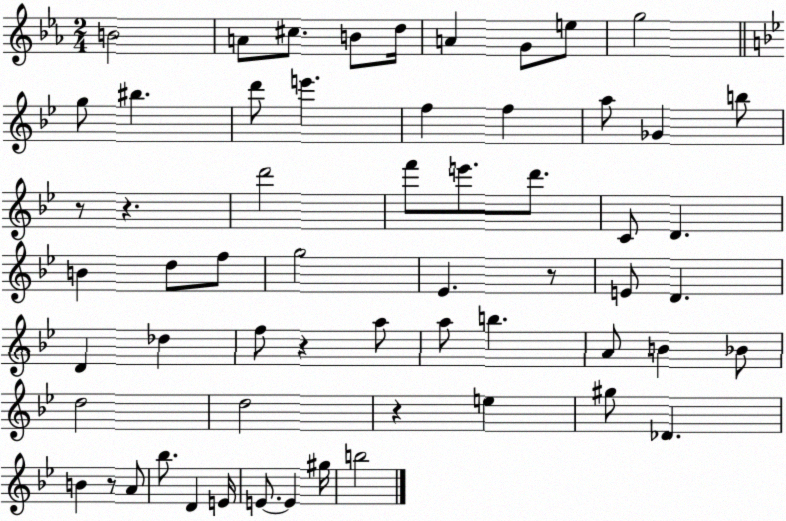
X:1
T:
M:2/4
L:1/8
K:Eb
=B4 | =A ^c3/2 =B d/2 | =A2 G =e | g4 ||
K:Bb
g ^b3 | d' =e'3 | f2 f2 | a _G2 =b |
z z3 | d'4 | f' =e'3/2 d'3/2 | C D3 |
=B2 d f | g4 | E3 z | =E D3 |
D2 _d2 | f z2 a | a =b3 | A =B2 _B |
d4 | d4 | z2 =e2 | ^g _D3 |
=B2 z A | b3/2 D2 =E/2 | =E3/2- =E2 ^g/2 | =b4 |]